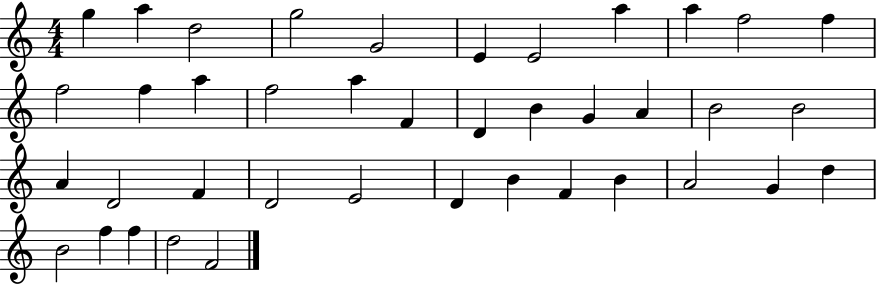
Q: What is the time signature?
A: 4/4